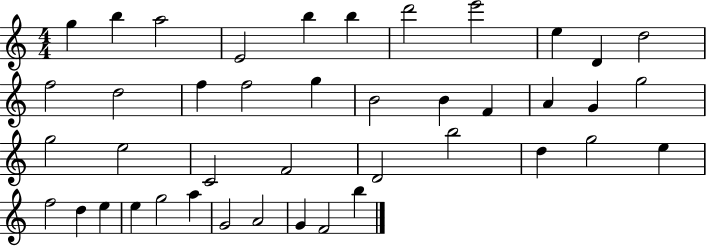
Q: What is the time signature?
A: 4/4